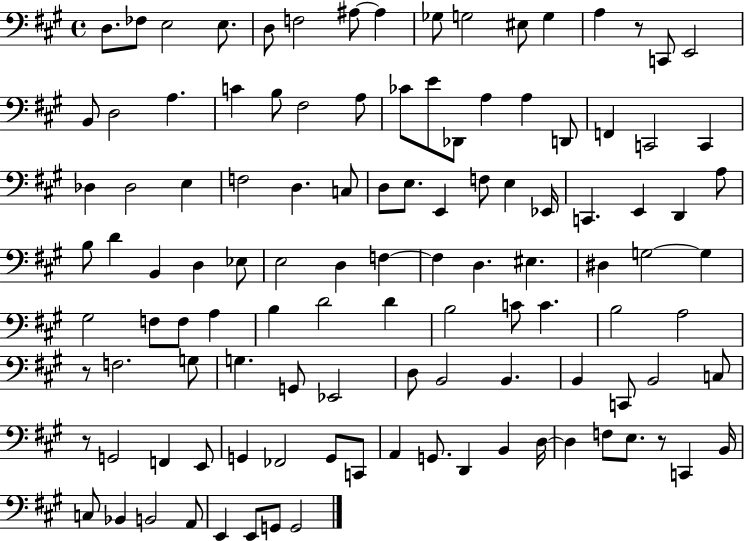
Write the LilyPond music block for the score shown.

{
  \clef bass
  \time 4/4
  \defaultTimeSignature
  \key a \major
  d8. fes8 e2 e8. | d8 f2 ais8~ ais4 | ges8 g2 eis8 g4 | a4 r8 c,8 e,2 | \break b,8 d2 a4. | c'4 b8 fis2 a8 | ces'8 e'8 des,8 a4 a4 d,8 | f,4 c,2 c,4 | \break des4 des2 e4 | f2 d4. c8 | d8 e8. e,4 f8 e4 ees,16 | c,4. e,4 d,4 a8 | \break b8 d'4 b,4 d4 ees8 | e2 d4 f4~ | f4 d4. eis4. | dis4 g2~ g4 | \break gis2 f8 f8 a4 | b4 d'2 d'4 | b2 c'8 c'4. | b2 a2 | \break r8 f2. g8 | g4. g,8 ees,2 | d8 b,2 b,4. | b,4 c,8 b,2 c8 | \break r8 g,2 f,4 e,8 | g,4 fes,2 g,8 c,8 | a,4 g,8. d,4 b,4 d16~ | d4 f8 e8. r8 c,4 b,16 | \break c8 bes,4 b,2 a,8 | e,4 e,8 g,8 g,2 | \bar "|."
}